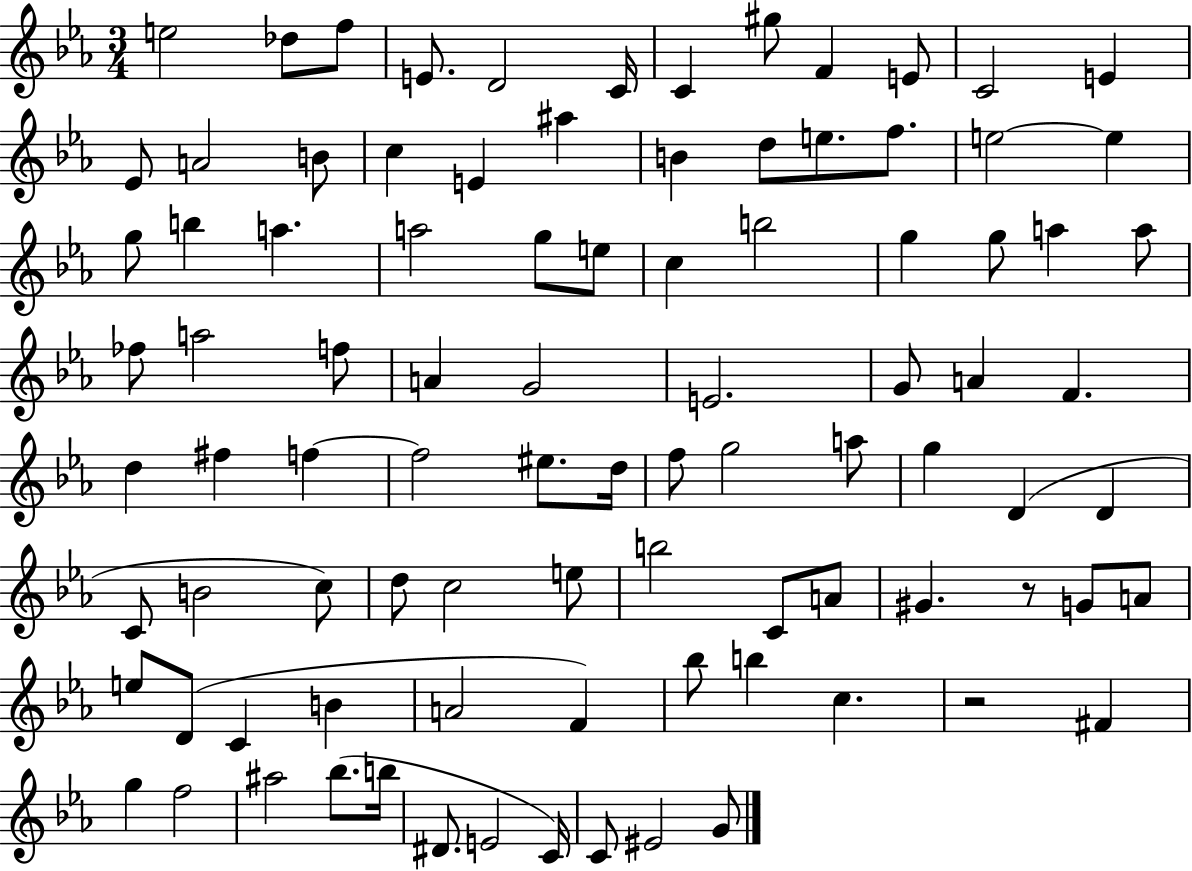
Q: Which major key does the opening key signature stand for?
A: Eb major